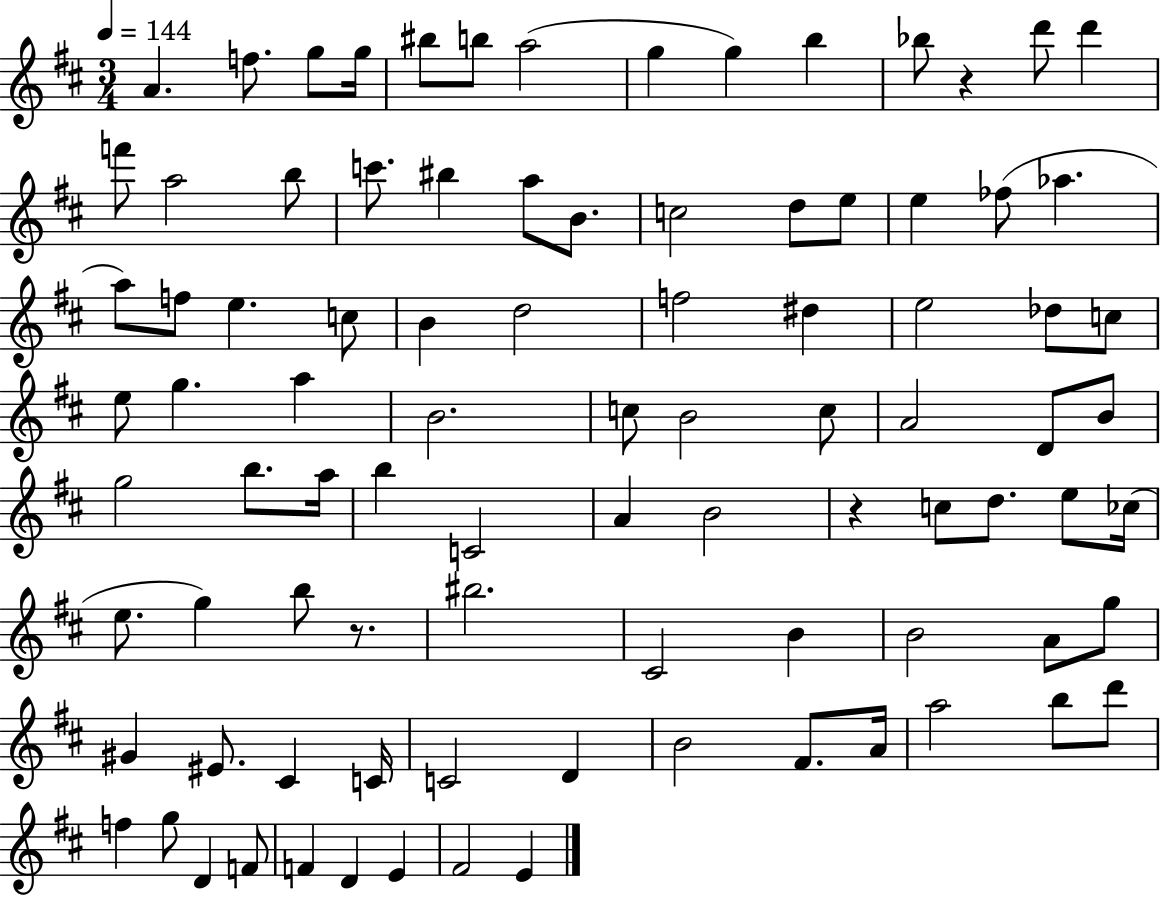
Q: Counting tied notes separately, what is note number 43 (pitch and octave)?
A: B4